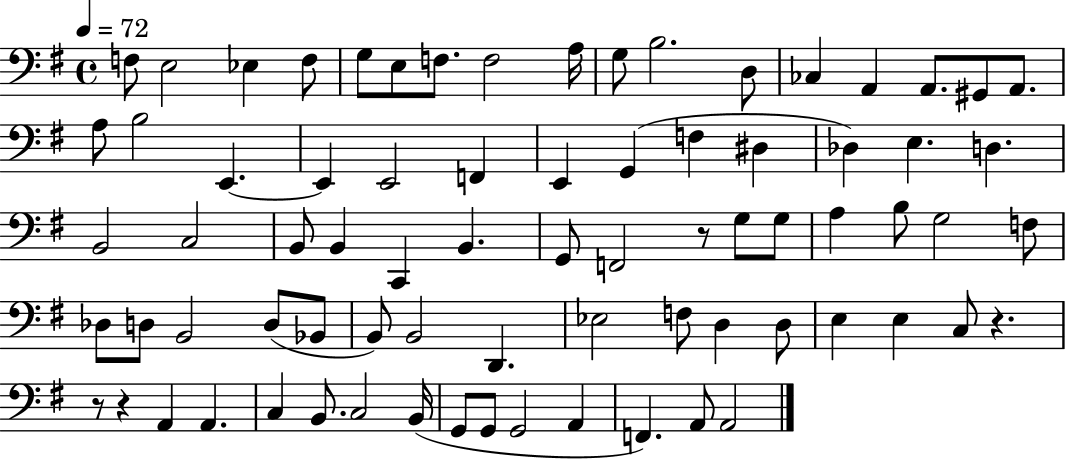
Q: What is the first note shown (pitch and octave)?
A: F3